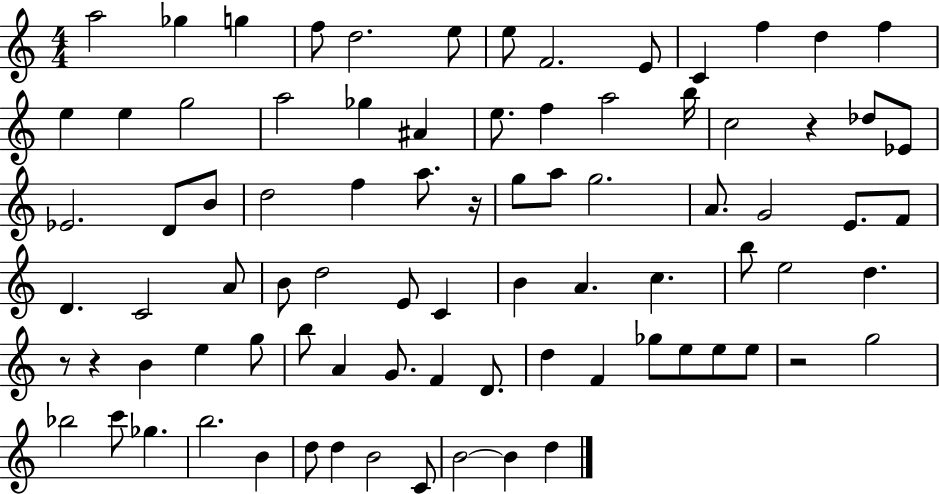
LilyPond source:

{
  \clef treble
  \numericTimeSignature
  \time 4/4
  \key c \major
  a''2 ges''4 g''4 | f''8 d''2. e''8 | e''8 f'2. e'8 | c'4 f''4 d''4 f''4 | \break e''4 e''4 g''2 | a''2 ges''4 ais'4 | e''8. f''4 a''2 b''16 | c''2 r4 des''8 ees'8 | \break ees'2. d'8 b'8 | d''2 f''4 a''8. r16 | g''8 a''8 g''2. | a'8. g'2 e'8. f'8 | \break d'4. c'2 a'8 | b'8 d''2 e'8 c'4 | b'4 a'4. c''4. | b''8 e''2 d''4. | \break r8 r4 b'4 e''4 g''8 | b''8 a'4 g'8. f'4 d'8. | d''4 f'4 ges''8 e''8 e''8 e''8 | r2 g''2 | \break bes''2 c'''8 ges''4. | b''2. b'4 | d''8 d''4 b'2 c'8 | b'2~ b'4 d''4 | \break \bar "|."
}